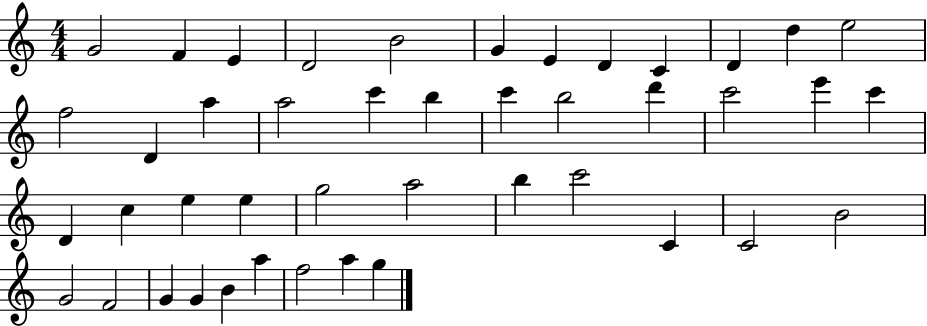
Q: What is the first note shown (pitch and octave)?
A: G4